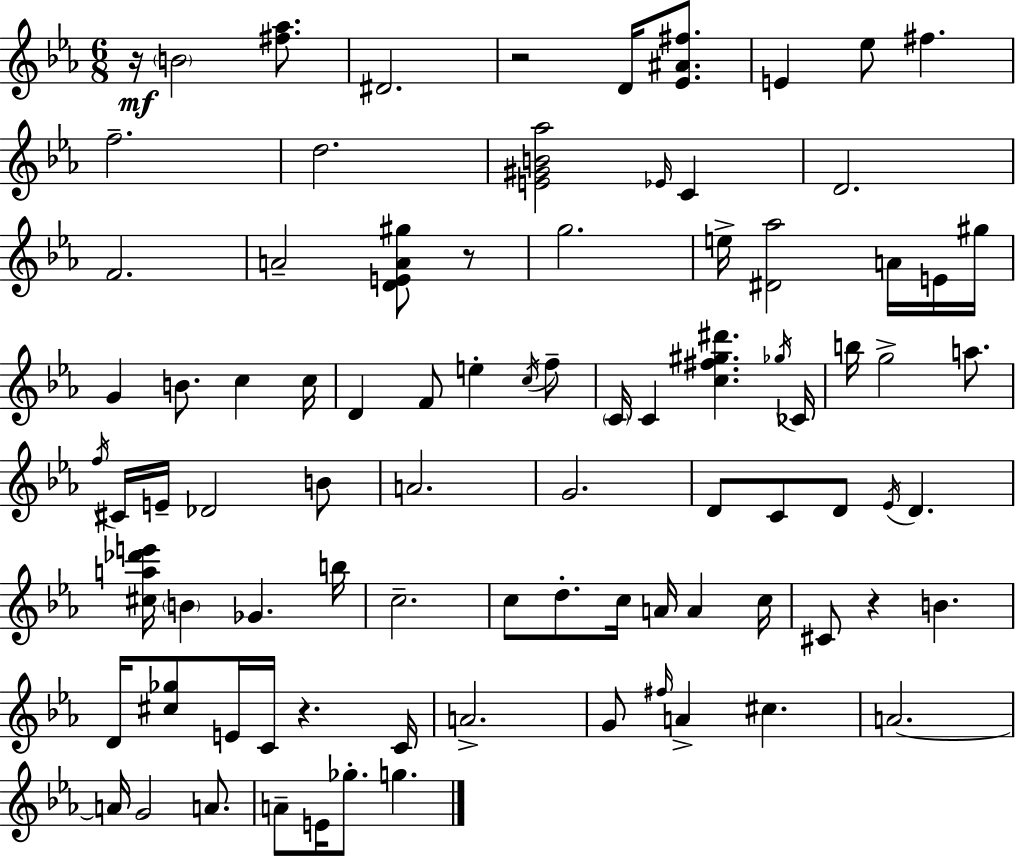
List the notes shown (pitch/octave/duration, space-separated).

R/s B4/h [F#5,Ab5]/e. D#4/h. R/h D4/s [Eb4,A#4,F#5]/e. E4/q Eb5/e F#5/q. F5/h. D5/h. [E4,G#4,B4,Ab5]/h {Eb4/s} C4/q D4/h. F4/h. A4/h [D4,E4,A4,G#5]/e R/e G5/h. E5/s [D#4,Ab5]/h A4/s E4/s G#5/s G4/q B4/e. C5/q C5/s D4/q F4/e E5/q {C5/s} F5/e C4/s C4/q [C5,F#5,G#5,D#6]/q. {Gb5/s} Cb4/s B5/s G5/h A5/e. {F5/s} C#4/s E4/s Db4/h B4/e A4/h. G4/h. D4/e C4/e D4/e {Eb4/s} D4/q. [C#5,A5,Db6,E6]/s B4/q Gb4/q. B5/s C5/h. C5/e D5/e. C5/s A4/s A4/q C5/s C#4/e R/q B4/q. D4/s [C#5,Gb5]/e E4/s C4/s R/q. C4/s A4/h. G4/e {F#5/s} A4/q C#5/q. A4/h. A4/s G4/h A4/e. A4/e E4/s Gb5/e. G5/q.